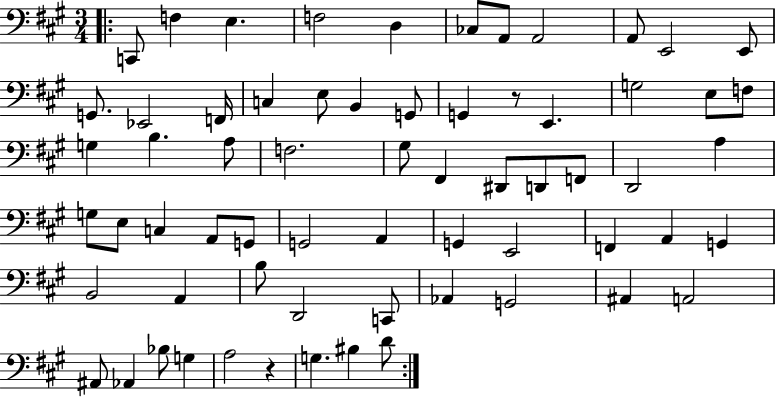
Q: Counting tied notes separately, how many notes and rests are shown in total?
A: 65